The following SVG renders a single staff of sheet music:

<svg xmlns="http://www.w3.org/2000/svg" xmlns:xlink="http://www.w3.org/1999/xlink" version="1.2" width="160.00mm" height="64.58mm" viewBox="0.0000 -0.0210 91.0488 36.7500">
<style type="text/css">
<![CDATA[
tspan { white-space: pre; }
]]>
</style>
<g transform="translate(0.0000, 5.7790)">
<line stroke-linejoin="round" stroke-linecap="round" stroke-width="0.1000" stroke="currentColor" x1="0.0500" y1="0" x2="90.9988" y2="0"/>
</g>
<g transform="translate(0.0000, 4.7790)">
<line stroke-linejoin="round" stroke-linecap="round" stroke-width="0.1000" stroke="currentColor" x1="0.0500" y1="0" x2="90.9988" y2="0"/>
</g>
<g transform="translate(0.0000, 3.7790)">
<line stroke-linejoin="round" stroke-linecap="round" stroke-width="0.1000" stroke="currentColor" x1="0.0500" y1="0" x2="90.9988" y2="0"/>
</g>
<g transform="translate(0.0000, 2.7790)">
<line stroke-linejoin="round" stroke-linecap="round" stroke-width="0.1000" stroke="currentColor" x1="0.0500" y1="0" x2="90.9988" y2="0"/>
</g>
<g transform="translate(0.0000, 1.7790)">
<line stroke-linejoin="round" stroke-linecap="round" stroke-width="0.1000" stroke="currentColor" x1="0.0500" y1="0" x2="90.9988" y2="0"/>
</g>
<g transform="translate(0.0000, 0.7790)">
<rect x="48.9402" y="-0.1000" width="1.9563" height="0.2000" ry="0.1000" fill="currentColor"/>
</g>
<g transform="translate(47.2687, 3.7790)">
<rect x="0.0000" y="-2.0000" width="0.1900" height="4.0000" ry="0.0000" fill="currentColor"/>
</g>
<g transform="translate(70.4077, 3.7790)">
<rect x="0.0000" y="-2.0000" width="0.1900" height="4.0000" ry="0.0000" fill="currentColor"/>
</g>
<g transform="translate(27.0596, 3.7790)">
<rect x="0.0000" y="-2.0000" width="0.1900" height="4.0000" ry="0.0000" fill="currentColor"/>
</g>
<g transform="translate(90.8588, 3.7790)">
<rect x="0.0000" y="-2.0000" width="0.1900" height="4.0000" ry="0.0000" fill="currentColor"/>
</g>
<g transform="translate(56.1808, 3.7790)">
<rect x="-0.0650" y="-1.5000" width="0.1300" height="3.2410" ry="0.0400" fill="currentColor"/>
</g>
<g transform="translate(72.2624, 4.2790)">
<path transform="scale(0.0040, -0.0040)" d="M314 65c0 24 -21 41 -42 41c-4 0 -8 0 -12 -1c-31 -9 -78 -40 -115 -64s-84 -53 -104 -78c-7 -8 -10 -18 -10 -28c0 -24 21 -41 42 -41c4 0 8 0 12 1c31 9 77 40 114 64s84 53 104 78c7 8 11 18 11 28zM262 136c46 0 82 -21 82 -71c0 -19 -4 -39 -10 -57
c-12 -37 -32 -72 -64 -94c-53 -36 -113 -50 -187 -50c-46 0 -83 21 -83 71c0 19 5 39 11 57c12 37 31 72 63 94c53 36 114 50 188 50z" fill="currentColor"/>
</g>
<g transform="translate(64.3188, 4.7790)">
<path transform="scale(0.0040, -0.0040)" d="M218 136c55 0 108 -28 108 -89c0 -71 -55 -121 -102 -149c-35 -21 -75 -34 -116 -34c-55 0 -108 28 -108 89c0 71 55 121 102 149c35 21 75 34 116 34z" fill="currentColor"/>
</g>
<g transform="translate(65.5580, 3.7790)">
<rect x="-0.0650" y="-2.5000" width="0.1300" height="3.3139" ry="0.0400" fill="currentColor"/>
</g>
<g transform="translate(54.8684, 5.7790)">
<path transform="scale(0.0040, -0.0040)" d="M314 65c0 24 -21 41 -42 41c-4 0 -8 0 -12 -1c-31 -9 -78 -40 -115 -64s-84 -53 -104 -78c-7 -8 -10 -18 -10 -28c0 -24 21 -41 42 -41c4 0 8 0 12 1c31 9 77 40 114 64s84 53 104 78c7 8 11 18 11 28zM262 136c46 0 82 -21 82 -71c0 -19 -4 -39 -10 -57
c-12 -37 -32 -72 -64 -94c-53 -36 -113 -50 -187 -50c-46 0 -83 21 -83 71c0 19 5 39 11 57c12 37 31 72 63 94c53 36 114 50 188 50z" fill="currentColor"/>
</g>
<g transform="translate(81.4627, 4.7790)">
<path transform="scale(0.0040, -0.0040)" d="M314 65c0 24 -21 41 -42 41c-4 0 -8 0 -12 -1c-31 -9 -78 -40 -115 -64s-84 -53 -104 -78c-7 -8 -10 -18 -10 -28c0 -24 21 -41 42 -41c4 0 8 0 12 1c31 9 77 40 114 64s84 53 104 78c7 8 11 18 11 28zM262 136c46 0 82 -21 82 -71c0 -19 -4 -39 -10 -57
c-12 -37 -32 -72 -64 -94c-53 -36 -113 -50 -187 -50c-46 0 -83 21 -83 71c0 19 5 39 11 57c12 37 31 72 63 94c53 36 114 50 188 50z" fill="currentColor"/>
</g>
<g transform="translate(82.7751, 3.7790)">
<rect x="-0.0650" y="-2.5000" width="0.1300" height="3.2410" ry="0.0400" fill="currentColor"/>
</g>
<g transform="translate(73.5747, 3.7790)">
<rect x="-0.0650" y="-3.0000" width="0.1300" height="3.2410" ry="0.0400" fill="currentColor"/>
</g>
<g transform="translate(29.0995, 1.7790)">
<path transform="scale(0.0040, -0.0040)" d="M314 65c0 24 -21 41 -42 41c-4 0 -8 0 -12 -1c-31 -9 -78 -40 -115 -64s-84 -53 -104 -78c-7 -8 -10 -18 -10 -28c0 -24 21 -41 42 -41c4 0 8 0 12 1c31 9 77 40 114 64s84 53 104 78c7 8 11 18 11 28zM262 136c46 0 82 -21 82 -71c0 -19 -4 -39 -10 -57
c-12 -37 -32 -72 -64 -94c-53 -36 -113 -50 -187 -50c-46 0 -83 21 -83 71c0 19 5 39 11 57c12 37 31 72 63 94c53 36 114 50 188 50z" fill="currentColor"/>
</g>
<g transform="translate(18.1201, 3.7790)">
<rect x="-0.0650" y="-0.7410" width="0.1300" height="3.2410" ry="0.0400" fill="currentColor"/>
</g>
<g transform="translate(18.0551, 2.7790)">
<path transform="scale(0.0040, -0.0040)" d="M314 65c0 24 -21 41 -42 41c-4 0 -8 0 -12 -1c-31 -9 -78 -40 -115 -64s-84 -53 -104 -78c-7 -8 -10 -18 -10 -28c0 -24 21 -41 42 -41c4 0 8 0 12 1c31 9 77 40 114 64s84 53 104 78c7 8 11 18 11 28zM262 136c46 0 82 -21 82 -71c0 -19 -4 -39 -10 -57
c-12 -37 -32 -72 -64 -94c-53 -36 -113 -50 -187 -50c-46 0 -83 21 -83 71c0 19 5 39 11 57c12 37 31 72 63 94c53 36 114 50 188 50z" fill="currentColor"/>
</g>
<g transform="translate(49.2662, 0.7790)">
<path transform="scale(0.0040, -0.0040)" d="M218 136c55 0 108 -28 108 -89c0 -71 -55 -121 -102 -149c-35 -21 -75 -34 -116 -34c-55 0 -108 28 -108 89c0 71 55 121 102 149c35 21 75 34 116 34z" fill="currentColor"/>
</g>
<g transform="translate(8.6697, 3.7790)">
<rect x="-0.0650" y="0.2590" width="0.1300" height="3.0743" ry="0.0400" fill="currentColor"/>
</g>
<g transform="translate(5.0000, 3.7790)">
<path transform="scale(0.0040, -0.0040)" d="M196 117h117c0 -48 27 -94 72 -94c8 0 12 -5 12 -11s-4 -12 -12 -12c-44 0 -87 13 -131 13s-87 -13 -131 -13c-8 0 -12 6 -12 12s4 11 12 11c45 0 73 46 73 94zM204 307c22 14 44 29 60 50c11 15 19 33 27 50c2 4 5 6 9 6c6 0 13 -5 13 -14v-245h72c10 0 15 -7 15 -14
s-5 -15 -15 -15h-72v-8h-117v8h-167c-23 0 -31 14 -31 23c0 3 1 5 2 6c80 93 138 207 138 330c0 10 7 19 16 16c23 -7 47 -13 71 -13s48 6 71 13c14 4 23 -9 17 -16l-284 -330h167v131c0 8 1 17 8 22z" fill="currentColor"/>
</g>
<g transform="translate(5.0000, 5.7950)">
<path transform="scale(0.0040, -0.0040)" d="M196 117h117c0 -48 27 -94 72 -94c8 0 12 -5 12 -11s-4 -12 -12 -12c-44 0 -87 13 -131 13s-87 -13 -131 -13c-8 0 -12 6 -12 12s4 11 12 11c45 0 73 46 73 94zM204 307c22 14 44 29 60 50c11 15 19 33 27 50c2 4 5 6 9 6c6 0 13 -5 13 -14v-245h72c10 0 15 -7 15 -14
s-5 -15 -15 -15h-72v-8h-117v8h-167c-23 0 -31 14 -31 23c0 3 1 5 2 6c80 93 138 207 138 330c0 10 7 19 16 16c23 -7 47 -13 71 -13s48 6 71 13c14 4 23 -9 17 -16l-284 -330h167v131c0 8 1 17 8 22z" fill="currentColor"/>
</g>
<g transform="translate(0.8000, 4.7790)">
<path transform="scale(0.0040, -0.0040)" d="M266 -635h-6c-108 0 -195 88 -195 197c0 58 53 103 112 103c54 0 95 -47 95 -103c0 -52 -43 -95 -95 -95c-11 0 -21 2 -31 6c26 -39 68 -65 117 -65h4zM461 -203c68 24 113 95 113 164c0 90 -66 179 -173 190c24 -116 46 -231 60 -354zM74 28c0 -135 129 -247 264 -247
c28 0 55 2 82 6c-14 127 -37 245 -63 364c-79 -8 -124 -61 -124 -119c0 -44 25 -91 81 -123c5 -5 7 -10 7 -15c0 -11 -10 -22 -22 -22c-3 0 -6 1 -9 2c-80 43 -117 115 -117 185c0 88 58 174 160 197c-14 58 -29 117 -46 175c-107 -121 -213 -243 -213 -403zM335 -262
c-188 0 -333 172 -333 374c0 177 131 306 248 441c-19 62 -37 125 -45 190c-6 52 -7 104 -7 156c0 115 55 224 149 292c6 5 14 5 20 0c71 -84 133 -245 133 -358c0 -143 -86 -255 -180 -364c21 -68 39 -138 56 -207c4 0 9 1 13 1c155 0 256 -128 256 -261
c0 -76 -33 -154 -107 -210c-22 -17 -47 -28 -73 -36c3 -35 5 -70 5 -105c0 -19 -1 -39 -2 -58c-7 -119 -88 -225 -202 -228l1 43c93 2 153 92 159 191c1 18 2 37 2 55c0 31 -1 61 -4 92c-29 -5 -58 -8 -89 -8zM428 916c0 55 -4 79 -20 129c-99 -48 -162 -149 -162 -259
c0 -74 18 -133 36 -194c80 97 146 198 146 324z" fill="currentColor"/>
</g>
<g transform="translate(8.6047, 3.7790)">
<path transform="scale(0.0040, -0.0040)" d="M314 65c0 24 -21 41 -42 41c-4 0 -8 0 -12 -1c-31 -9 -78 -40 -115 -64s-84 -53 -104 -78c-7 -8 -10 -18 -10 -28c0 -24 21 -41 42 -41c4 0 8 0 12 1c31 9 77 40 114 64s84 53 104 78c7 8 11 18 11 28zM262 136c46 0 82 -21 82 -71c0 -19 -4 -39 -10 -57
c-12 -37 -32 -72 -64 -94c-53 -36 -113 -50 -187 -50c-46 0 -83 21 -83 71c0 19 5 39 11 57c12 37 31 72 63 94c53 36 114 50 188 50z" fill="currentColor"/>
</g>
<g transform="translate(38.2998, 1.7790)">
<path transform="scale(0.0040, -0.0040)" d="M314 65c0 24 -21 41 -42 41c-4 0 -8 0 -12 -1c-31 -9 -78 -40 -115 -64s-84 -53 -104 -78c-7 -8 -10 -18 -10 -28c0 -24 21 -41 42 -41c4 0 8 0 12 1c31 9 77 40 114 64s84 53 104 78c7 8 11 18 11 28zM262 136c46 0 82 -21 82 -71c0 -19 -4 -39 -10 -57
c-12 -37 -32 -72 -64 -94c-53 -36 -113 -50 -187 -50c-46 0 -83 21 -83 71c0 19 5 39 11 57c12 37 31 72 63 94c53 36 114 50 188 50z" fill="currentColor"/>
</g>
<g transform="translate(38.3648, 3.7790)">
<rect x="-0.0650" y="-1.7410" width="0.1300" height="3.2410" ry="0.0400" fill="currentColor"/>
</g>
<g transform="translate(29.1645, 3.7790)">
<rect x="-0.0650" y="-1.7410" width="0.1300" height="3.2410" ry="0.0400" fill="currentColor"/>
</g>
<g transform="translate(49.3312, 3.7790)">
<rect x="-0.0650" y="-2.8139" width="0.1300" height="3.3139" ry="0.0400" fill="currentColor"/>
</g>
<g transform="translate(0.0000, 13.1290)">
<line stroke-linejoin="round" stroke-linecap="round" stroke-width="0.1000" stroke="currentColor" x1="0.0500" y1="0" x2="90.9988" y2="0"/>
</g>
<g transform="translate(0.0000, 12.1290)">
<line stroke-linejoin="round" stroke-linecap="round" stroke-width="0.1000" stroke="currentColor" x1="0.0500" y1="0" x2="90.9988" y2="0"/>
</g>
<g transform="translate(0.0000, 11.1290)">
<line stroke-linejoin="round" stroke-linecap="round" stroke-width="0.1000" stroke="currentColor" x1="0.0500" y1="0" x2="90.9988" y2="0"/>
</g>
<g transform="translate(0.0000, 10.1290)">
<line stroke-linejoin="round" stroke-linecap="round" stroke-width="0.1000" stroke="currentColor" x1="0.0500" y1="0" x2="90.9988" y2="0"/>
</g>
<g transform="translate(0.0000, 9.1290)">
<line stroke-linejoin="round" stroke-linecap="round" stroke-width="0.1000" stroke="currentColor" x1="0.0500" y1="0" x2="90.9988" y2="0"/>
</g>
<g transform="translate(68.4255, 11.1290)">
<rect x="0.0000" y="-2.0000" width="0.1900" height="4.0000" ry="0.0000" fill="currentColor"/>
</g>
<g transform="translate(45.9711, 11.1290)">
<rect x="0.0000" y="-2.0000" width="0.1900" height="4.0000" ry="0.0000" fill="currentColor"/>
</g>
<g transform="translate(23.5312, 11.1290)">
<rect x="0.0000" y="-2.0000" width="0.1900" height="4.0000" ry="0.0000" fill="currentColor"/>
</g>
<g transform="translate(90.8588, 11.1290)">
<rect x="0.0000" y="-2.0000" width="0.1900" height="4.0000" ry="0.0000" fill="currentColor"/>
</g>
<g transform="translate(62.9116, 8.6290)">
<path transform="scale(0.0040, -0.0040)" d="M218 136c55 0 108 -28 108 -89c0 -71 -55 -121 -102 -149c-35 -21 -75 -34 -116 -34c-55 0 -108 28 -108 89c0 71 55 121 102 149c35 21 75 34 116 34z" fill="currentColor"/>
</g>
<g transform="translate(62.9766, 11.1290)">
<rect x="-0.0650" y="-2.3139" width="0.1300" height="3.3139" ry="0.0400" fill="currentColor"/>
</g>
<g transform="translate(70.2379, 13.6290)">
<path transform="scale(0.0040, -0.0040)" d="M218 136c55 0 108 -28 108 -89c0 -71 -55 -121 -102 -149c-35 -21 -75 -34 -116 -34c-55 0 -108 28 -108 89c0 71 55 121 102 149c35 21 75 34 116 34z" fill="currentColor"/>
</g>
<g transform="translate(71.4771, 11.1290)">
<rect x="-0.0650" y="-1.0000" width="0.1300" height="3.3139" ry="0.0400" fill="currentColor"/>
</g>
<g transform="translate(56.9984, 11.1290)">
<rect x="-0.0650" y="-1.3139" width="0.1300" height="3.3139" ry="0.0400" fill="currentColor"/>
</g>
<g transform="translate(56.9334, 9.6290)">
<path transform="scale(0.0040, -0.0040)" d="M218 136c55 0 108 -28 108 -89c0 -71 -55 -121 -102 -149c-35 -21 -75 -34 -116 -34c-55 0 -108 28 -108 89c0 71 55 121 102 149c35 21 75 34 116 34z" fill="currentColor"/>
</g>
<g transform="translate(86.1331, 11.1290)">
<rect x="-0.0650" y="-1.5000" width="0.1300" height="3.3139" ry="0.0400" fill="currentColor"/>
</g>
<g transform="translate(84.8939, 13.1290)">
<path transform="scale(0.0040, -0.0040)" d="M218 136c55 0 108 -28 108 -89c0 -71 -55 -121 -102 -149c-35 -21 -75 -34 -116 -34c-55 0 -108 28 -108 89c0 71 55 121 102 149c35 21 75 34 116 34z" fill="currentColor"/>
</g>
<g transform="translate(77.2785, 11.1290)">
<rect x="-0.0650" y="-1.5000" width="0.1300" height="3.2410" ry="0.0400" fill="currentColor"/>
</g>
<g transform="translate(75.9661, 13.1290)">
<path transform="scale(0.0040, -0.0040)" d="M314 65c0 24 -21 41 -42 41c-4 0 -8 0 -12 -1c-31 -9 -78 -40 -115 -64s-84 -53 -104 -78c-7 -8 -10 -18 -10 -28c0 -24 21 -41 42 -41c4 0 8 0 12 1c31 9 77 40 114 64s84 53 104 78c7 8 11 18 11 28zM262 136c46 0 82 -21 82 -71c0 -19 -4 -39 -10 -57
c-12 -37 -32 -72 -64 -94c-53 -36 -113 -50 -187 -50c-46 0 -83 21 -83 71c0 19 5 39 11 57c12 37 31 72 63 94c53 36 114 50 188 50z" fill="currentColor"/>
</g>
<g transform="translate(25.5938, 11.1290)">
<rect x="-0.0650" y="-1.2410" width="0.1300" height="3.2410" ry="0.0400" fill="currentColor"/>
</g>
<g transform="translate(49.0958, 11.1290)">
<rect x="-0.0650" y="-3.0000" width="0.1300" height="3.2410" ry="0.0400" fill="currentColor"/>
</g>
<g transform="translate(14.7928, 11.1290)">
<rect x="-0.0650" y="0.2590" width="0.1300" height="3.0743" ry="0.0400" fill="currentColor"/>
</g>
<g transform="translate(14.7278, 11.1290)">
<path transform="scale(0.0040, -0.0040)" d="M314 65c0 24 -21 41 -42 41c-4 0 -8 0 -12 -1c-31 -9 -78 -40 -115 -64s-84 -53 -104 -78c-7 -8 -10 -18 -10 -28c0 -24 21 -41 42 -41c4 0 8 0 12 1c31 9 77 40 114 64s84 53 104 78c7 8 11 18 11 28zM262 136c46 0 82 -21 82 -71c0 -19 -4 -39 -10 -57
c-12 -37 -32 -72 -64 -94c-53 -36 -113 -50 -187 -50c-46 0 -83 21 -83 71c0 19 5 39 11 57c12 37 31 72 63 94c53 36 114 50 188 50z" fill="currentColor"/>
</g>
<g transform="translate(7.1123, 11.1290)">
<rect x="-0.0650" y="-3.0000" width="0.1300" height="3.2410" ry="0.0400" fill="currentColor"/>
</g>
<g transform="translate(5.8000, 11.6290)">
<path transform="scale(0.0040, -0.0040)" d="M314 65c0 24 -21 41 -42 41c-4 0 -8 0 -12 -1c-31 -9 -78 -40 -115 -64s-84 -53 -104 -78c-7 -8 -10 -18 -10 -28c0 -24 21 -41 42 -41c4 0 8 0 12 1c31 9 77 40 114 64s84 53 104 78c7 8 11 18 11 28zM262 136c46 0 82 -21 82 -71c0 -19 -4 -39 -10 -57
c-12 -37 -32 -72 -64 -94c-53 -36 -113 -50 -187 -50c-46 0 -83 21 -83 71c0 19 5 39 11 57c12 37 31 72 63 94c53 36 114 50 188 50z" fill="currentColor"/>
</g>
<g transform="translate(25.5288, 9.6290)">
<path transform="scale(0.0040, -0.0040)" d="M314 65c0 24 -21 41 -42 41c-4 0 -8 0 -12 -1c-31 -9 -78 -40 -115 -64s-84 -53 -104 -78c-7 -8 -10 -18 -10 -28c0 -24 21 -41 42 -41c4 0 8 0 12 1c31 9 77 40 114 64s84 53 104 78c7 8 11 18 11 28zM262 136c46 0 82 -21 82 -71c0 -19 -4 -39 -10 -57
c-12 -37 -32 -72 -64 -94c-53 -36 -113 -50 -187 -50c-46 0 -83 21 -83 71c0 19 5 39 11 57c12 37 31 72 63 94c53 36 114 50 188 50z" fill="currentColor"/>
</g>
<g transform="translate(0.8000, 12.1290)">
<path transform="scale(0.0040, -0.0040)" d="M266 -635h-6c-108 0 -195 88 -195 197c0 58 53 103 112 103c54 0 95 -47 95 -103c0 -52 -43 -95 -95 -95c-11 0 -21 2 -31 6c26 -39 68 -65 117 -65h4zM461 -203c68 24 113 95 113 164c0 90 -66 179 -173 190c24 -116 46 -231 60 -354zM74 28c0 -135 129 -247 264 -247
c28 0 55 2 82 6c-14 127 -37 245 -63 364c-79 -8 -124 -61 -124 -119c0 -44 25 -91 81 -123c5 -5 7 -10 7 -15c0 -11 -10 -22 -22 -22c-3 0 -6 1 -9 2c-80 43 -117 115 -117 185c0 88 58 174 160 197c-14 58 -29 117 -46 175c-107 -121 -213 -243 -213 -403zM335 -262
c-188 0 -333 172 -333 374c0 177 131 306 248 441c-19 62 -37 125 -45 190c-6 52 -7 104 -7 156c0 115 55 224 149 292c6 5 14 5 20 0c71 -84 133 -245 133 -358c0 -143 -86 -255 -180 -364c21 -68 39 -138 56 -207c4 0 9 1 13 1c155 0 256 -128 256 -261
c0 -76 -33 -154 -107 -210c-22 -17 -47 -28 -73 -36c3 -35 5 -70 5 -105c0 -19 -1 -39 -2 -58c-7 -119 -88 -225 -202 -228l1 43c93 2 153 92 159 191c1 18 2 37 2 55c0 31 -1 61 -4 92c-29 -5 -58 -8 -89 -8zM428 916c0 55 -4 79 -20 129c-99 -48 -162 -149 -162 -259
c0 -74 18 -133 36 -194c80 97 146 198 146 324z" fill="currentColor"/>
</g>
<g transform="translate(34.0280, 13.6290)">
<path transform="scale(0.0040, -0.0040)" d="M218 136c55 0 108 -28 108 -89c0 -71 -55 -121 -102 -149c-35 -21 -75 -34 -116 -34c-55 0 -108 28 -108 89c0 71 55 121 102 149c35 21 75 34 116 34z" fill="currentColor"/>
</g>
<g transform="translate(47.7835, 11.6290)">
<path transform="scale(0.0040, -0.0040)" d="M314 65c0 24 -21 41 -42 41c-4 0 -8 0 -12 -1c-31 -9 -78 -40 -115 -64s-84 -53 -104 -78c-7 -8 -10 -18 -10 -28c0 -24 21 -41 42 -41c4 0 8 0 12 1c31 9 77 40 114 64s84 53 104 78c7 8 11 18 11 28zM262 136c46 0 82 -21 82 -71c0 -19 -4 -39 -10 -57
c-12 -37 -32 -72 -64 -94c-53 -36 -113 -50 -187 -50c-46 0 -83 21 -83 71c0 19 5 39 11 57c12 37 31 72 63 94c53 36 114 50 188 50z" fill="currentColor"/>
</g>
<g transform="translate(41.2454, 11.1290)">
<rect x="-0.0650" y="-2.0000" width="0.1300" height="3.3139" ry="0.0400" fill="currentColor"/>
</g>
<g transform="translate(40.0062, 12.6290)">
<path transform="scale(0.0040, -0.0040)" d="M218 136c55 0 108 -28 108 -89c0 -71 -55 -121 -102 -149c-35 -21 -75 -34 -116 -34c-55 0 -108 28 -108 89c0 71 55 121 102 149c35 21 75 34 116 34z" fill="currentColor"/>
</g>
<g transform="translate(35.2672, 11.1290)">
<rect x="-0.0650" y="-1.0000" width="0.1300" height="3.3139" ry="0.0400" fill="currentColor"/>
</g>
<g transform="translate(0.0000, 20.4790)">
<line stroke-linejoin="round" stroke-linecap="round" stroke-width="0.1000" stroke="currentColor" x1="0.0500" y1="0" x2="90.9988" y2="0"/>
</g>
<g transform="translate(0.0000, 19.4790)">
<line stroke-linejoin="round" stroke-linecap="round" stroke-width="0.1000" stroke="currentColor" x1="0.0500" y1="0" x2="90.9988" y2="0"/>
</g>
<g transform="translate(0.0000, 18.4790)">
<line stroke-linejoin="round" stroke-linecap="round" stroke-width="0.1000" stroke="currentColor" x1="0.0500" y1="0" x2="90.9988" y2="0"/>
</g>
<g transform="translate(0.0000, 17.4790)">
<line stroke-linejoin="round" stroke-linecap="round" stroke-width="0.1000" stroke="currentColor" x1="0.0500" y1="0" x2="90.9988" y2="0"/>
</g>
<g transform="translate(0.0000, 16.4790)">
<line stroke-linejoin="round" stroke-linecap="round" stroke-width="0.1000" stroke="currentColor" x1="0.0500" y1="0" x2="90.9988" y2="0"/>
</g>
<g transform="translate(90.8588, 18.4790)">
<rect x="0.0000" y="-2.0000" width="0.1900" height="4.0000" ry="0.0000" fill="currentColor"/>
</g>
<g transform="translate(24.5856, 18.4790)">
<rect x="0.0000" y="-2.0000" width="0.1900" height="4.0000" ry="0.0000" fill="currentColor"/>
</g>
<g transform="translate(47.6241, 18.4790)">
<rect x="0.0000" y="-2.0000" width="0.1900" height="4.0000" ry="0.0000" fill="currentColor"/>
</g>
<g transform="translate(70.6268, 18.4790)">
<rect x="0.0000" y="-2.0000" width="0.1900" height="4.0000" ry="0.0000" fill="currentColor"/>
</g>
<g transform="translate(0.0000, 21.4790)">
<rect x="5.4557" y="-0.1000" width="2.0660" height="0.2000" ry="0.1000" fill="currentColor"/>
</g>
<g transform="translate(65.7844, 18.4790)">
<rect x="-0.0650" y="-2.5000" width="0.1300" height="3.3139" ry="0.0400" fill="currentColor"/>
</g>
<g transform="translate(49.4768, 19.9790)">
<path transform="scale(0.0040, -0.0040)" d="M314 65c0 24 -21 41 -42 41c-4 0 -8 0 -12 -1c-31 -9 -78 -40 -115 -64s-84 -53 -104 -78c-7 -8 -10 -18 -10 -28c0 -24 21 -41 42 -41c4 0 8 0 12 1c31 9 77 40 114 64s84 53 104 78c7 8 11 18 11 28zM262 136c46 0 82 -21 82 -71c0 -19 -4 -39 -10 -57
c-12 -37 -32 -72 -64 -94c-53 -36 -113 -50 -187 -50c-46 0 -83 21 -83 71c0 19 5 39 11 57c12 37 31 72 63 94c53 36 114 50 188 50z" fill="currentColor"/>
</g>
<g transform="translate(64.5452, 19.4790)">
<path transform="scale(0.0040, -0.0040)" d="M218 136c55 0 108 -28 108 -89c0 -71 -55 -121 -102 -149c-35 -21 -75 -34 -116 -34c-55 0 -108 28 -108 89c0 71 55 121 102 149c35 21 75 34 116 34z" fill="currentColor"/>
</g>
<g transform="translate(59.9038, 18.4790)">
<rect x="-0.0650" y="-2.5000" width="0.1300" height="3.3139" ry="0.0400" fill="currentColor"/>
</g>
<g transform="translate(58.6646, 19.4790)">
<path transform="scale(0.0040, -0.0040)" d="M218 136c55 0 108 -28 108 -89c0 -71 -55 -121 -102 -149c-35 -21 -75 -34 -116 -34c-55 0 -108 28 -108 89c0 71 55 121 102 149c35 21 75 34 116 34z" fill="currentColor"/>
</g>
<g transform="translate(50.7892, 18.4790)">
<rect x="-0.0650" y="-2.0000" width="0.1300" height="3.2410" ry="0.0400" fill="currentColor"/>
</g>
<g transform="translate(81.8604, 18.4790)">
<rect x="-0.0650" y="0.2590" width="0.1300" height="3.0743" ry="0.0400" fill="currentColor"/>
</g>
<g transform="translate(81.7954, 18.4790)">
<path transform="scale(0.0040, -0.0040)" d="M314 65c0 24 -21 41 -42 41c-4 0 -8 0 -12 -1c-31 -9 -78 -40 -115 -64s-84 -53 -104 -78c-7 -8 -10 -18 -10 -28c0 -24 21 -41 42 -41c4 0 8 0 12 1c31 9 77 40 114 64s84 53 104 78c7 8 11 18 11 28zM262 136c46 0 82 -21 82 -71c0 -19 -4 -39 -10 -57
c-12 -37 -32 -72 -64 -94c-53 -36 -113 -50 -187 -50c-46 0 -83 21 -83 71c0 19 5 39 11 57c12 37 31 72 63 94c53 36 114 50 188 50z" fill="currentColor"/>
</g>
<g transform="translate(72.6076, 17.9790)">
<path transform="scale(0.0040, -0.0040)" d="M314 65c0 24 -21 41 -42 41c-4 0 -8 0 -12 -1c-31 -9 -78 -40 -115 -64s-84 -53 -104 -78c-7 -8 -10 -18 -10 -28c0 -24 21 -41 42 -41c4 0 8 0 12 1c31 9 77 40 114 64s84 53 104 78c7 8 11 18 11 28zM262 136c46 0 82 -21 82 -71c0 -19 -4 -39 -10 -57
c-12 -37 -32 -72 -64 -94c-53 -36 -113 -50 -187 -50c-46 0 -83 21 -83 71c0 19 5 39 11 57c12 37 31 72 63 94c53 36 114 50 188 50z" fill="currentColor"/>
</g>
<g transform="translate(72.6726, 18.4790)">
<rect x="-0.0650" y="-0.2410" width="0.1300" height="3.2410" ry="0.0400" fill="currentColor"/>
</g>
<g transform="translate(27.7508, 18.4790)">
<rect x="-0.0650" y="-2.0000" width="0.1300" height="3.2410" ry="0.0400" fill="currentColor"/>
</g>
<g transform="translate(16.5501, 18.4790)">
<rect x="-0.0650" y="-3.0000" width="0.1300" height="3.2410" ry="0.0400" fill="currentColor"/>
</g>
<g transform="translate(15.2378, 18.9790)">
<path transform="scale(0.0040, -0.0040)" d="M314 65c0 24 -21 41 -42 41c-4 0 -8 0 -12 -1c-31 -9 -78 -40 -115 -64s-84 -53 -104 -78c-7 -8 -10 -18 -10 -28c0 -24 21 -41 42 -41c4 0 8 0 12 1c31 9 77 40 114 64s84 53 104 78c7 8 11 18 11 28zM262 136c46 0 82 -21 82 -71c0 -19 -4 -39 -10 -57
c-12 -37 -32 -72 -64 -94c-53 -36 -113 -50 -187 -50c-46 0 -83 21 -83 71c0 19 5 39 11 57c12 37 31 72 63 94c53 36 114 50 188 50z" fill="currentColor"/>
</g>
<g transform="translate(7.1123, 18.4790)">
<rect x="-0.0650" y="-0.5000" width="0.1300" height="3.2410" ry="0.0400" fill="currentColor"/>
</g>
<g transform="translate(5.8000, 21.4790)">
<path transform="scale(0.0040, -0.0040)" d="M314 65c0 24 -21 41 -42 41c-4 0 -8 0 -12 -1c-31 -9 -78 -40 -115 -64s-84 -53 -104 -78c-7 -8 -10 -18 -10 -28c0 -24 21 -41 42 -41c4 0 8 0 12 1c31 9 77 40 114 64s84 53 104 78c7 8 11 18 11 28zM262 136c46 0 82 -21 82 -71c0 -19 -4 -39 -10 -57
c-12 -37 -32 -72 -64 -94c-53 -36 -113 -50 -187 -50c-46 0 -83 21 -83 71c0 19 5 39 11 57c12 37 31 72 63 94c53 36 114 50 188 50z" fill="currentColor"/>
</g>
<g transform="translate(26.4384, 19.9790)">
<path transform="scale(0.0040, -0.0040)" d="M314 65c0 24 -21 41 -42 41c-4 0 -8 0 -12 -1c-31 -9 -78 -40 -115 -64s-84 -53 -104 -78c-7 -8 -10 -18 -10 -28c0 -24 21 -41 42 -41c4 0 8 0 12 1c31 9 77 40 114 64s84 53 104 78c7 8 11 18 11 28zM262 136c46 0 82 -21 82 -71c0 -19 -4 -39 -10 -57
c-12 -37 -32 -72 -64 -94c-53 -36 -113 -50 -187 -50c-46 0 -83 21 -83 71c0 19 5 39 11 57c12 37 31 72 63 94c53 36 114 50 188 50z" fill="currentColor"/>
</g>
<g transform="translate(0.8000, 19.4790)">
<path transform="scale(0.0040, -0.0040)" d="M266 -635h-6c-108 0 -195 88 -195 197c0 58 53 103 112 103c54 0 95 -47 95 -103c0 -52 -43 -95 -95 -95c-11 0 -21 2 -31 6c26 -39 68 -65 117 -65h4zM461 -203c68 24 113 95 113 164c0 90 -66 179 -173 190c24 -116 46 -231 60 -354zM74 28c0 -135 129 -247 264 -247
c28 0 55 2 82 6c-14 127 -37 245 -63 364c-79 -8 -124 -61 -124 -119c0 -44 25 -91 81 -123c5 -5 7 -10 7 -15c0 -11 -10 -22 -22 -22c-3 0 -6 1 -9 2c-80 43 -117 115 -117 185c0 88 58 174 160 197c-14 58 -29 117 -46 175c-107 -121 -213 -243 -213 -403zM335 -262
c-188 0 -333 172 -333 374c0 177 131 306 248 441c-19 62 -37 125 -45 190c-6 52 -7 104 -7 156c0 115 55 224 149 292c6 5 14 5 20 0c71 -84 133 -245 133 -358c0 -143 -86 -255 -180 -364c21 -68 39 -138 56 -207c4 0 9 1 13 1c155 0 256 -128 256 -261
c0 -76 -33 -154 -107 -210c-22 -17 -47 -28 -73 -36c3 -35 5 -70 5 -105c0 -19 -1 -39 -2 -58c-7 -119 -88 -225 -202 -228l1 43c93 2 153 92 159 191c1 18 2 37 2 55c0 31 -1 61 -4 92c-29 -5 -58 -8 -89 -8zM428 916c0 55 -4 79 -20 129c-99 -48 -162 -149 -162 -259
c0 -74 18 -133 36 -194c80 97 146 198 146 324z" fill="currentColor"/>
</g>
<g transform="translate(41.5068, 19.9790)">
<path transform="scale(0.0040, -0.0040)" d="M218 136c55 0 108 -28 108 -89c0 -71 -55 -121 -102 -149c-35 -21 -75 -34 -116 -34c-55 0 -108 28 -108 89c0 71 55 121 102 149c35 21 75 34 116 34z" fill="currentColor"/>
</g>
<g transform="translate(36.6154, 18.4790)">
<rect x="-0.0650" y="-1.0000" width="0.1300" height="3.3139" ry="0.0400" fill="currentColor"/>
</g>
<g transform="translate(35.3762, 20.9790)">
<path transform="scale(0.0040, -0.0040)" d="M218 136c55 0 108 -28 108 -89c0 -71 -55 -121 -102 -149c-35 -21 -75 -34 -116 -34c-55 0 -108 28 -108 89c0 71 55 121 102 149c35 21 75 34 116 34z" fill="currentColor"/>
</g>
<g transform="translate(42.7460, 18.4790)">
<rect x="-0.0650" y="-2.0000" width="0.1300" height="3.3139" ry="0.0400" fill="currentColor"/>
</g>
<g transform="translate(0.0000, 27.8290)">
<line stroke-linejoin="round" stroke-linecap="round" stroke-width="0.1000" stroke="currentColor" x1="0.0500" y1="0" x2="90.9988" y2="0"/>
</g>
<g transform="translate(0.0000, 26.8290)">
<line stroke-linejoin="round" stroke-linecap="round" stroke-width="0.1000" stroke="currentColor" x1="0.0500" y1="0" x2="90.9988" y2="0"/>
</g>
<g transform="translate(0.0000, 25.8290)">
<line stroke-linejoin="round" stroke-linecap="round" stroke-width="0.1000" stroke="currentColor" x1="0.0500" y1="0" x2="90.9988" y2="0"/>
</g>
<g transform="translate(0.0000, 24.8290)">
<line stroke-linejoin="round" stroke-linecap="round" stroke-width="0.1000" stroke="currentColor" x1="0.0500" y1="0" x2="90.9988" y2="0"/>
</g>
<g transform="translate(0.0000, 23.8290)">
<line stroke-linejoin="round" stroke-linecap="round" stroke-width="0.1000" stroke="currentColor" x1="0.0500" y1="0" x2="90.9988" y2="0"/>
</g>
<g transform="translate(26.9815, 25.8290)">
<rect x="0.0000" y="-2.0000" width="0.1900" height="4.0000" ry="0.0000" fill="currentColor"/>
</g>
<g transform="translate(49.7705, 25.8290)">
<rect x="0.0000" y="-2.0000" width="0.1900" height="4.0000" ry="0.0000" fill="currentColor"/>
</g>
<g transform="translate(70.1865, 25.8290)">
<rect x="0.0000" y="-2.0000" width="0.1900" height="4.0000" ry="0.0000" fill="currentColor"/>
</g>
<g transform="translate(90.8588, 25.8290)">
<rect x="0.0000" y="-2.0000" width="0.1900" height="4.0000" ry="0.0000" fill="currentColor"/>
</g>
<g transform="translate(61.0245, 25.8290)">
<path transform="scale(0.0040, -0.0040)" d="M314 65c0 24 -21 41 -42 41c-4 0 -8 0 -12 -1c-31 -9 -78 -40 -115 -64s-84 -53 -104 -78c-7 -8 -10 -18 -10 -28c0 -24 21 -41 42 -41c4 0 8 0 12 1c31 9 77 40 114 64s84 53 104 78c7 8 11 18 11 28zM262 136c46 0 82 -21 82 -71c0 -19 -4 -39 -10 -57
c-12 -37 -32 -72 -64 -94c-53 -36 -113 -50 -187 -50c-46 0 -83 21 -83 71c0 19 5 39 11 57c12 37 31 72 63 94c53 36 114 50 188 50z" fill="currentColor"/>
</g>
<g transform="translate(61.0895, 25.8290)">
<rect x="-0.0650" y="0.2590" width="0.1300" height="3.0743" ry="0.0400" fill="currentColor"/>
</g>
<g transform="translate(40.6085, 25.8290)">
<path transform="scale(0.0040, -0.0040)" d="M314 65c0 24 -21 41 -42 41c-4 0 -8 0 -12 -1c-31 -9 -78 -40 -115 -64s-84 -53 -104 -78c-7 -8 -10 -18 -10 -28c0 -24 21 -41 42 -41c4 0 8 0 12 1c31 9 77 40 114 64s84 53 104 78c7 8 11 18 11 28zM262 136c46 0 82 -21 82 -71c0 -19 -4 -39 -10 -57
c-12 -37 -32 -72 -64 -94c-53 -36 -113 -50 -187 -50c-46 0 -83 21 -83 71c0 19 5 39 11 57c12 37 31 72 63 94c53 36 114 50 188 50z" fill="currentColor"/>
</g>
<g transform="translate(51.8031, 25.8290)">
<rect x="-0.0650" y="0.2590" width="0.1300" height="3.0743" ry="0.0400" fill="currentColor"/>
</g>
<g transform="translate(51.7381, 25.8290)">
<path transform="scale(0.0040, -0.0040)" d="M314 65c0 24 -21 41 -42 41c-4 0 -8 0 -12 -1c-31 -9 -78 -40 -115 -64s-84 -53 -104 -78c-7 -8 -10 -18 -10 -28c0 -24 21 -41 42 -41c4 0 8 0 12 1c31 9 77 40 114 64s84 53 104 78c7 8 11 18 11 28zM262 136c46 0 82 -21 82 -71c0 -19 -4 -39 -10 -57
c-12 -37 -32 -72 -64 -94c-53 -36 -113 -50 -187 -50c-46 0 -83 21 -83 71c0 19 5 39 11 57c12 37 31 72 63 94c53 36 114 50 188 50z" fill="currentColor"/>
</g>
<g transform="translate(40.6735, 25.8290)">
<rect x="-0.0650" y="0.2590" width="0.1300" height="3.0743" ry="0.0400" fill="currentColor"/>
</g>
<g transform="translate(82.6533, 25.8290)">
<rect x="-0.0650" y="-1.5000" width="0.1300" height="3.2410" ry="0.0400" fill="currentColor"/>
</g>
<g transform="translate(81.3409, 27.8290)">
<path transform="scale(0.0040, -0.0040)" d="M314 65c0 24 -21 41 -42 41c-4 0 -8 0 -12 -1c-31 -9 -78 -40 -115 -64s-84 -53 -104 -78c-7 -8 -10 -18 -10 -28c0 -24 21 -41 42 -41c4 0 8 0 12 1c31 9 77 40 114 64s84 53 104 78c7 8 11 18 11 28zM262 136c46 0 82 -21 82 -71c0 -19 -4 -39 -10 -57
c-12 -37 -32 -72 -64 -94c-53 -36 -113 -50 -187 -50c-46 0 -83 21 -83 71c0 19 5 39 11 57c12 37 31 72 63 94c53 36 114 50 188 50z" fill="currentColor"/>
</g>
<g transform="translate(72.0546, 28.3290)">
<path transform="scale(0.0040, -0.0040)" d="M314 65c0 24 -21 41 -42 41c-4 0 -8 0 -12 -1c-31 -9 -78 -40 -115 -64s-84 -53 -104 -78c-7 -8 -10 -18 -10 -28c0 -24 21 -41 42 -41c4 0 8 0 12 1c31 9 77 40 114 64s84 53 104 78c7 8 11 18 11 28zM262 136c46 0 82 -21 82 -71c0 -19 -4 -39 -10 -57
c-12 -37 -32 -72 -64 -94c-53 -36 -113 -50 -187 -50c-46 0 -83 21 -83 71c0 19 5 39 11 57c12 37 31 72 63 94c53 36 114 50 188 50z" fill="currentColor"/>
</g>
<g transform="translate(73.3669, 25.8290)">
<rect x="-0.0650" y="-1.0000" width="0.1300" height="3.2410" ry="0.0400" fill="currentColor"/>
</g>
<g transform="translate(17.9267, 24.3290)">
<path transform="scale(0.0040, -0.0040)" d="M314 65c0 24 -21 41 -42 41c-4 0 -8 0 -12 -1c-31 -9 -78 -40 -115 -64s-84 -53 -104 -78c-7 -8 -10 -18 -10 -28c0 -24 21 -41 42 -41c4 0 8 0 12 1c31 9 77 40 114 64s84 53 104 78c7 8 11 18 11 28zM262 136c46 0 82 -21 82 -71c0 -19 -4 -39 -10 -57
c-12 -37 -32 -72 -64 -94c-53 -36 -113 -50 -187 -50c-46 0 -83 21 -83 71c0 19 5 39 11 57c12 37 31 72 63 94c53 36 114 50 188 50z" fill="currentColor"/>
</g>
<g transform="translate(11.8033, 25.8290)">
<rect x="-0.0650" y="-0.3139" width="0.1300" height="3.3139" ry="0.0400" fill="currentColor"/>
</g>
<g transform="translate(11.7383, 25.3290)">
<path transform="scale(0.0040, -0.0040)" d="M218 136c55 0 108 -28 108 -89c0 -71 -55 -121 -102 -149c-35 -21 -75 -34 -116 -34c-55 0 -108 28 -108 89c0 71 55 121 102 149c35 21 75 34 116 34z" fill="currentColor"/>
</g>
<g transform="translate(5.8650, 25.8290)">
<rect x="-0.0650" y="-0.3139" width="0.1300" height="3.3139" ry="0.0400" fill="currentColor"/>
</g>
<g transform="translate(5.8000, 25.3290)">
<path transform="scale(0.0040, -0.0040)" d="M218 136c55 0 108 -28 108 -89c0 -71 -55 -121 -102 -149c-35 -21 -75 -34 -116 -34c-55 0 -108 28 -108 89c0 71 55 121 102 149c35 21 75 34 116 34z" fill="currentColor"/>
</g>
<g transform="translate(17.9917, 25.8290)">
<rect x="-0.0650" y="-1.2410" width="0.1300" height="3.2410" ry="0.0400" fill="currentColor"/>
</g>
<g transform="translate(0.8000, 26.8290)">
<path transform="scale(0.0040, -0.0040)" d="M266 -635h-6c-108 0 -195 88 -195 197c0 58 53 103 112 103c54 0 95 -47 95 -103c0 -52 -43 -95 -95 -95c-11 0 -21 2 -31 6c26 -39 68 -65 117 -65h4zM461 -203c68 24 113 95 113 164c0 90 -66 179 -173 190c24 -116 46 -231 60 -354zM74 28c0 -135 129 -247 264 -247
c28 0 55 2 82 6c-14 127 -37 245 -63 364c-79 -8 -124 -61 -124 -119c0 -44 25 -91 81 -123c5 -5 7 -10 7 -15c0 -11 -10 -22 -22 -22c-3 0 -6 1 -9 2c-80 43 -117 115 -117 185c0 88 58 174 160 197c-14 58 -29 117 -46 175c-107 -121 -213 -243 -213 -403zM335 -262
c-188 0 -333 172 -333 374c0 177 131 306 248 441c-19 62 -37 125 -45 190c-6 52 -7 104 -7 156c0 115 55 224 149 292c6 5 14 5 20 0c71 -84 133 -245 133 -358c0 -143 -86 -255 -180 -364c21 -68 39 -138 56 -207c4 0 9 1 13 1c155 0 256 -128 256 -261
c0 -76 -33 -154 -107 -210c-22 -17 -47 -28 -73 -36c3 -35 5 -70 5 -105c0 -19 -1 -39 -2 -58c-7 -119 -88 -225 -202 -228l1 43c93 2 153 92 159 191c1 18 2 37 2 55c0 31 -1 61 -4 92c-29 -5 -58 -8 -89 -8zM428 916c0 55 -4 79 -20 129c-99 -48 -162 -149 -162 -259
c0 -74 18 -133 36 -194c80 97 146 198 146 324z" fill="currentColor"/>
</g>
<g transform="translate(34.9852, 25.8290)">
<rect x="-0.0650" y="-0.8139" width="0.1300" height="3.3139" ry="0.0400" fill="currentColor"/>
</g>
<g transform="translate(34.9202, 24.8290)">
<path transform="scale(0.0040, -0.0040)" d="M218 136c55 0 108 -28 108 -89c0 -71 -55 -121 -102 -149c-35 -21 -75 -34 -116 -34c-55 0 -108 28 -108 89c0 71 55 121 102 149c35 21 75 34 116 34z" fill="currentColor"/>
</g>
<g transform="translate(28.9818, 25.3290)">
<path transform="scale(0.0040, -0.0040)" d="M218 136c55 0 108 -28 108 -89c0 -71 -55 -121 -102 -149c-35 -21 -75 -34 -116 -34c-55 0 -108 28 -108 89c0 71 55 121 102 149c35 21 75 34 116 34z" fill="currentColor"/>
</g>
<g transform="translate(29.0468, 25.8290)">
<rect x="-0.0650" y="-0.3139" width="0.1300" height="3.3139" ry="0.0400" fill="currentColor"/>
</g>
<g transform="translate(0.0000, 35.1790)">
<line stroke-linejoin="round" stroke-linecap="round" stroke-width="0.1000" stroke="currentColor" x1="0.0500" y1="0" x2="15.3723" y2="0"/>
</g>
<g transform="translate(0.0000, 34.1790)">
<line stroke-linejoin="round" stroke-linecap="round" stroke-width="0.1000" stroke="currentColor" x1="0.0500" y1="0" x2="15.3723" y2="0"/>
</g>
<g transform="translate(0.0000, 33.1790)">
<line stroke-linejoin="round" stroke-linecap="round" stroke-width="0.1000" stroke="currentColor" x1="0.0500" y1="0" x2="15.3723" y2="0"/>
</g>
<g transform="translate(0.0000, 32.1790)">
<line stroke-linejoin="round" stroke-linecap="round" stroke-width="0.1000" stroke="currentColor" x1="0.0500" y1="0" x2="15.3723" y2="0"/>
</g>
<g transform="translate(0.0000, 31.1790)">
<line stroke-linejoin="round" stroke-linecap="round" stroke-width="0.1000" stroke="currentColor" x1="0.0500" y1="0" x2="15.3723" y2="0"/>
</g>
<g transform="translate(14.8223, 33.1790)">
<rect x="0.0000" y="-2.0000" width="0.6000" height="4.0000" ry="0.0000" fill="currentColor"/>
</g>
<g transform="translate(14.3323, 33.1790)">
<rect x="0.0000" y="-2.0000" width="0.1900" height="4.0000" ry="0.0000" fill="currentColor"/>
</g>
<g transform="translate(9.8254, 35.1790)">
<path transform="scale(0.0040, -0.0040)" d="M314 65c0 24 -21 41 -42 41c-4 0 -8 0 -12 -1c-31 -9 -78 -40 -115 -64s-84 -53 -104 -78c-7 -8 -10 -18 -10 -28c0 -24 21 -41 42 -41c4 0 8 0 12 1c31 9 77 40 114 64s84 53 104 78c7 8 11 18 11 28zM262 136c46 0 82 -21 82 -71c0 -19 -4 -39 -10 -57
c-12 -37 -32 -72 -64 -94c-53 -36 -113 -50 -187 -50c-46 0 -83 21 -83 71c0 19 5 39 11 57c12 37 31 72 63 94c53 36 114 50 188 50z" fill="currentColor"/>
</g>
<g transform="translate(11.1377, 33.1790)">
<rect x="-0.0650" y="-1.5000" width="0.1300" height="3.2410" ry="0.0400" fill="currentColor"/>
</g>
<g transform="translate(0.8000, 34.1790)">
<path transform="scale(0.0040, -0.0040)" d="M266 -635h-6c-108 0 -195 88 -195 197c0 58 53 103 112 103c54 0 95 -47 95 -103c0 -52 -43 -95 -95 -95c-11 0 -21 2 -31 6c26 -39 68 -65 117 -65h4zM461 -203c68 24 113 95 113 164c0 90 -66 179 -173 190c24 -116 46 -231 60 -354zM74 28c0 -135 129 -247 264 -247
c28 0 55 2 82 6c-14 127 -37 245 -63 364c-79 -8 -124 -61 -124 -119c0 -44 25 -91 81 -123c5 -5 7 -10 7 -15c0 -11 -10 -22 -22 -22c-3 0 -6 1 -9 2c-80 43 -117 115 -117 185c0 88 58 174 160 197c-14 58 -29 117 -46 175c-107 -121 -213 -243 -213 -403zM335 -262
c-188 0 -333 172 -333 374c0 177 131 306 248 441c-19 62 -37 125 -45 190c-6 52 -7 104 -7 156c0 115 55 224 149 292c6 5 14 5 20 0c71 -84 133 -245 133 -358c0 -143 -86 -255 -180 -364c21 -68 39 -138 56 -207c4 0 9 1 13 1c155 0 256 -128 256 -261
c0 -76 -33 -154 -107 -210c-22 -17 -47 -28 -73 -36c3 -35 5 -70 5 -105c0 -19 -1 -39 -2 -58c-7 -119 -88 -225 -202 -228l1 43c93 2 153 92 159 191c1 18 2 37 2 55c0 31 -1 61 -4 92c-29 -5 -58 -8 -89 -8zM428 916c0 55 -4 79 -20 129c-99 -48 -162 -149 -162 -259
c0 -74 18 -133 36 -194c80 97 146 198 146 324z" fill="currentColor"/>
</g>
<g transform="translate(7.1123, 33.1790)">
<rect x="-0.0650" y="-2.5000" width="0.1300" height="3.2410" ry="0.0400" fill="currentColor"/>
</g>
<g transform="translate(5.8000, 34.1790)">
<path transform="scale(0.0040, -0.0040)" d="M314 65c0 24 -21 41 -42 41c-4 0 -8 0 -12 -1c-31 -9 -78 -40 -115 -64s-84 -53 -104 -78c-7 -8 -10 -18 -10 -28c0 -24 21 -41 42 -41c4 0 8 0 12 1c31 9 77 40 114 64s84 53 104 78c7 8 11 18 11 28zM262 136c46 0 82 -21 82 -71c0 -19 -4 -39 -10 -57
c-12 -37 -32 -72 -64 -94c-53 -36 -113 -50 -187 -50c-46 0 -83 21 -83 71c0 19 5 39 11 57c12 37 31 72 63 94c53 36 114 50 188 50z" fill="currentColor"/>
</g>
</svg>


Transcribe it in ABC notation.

X:1
T:
M:4/4
L:1/8
K:C
B4 d4 | f4 f4 | a2 E4 G2 | A4 G4 |
A4 B4 | e4 D2 F2 | A4 e2 g2 | D2 E4 E2 |
C4 A4 | F4 D2 F2 | F4 G2 G2 | c4 B4 |
c2 c2 e4 | c2 d2 B4 | B4 B4 | D4 E4 |
G4 E4 |]